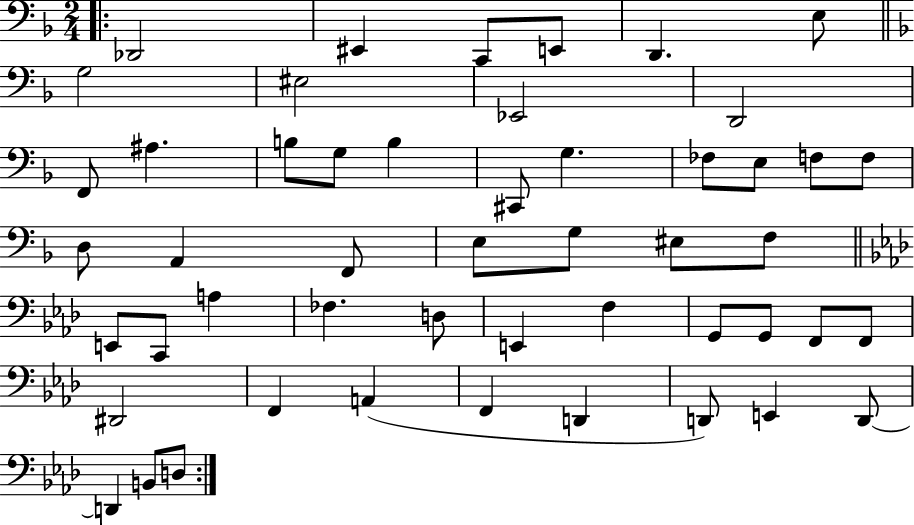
Db2/h E#2/q C2/e E2/e D2/q. E3/e G3/h E#3/h Eb2/h D2/h F2/e A#3/q. B3/e G3/e B3/q C#2/e G3/q. Fb3/e E3/e F3/e F3/e D3/e A2/q F2/e E3/e G3/e E#3/e F3/e E2/e C2/e A3/q Fb3/q. D3/e E2/q F3/q G2/e G2/e F2/e F2/e D#2/h F2/q A2/q F2/q D2/q D2/e E2/q D2/e D2/q B2/e D3/e